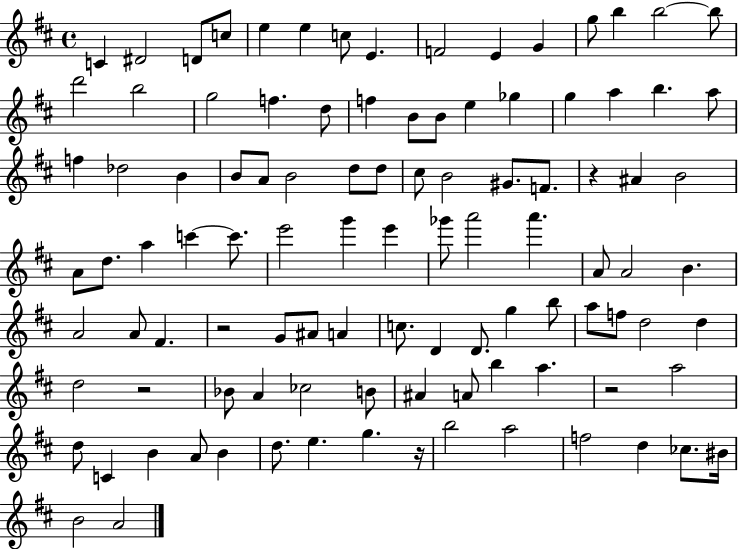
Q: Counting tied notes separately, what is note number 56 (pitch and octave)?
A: A4